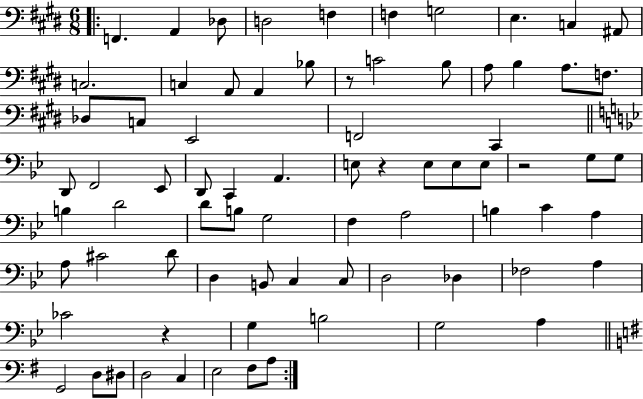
F2/q. A2/q Db3/e D3/h F3/q F3/q G3/h E3/q. C3/q A#2/e C3/h. C3/q A2/e A2/q Bb3/e R/e C4/h B3/e A3/e B3/q A3/e. F3/e. Db3/e C3/e E2/h F2/h C#2/q D2/e F2/h Eb2/e D2/e C2/q A2/q. E3/e R/q E3/e E3/e E3/e R/h G3/e G3/e B3/q D4/h D4/e B3/e G3/h F3/q A3/h B3/q C4/q A3/q A3/e C#4/h D4/e D3/q B2/e C3/q C3/e D3/h Db3/q Fb3/h A3/q Cb4/h R/q G3/q B3/h G3/h A3/q G2/h D3/e D#3/e D3/h C3/q E3/h F#3/e A3/e